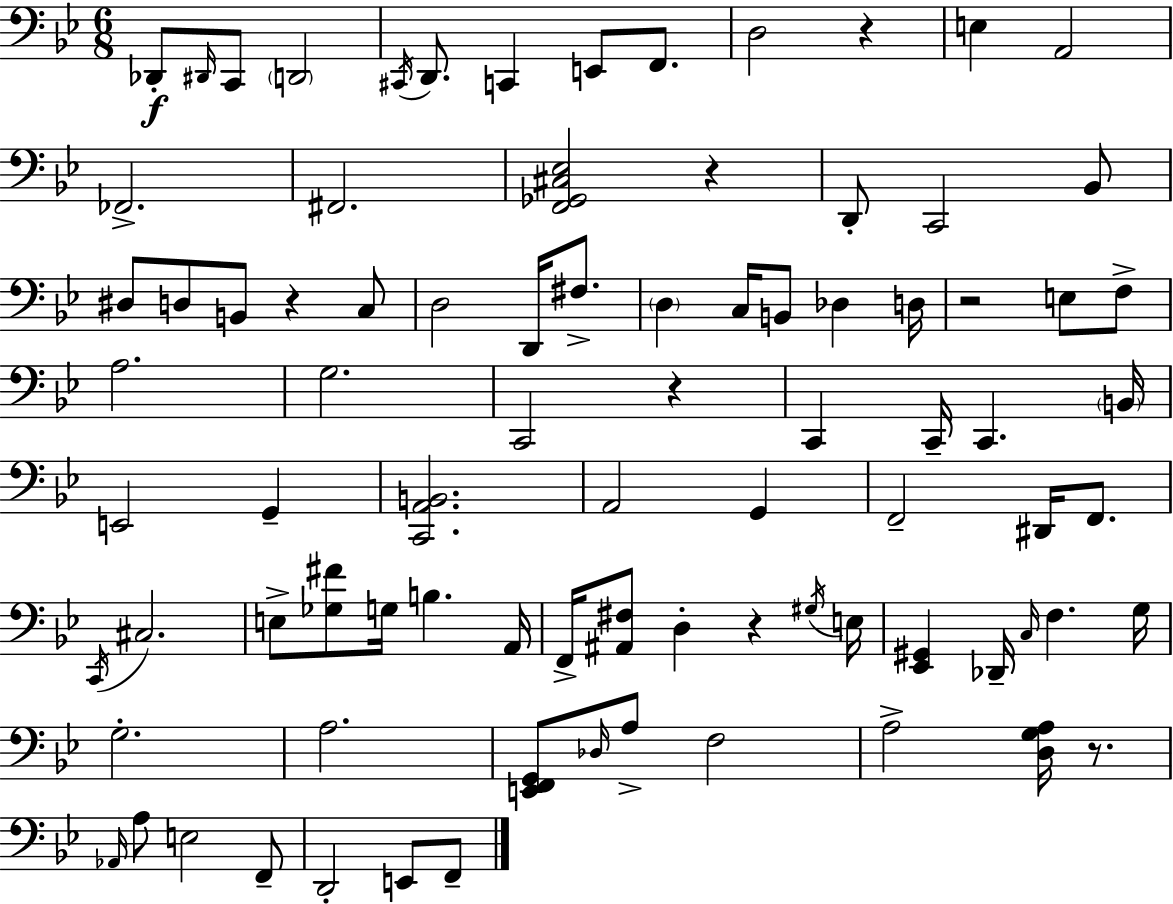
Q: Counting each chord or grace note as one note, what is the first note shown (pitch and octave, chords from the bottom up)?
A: Db2